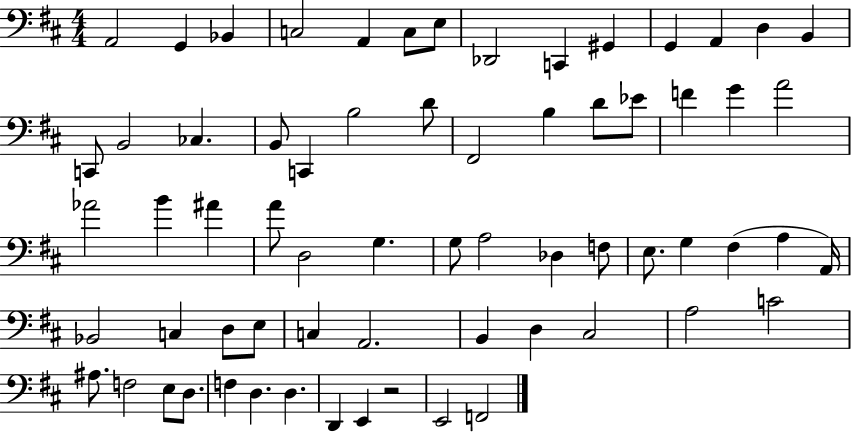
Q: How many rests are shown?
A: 1